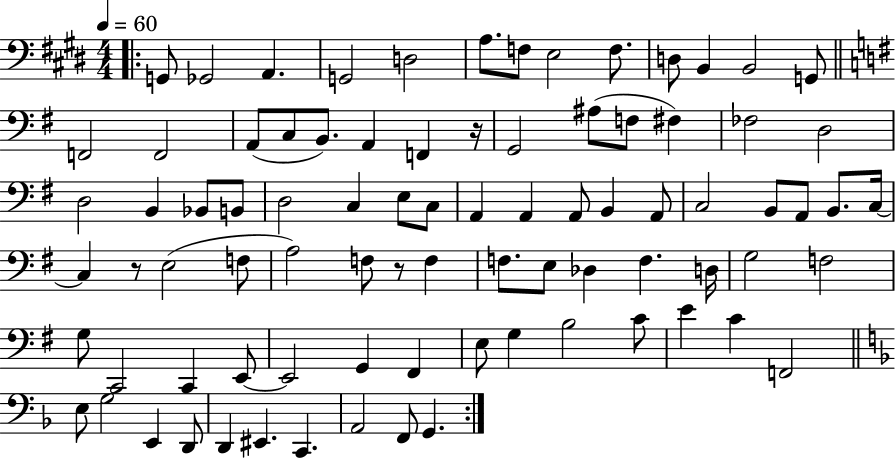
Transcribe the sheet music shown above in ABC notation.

X:1
T:
M:4/4
L:1/8
Q:1/4=60
K:E clef=bass
|: =G,, _G,,4 A,,3 | =G,,4 =D,4 | A,3/2 =F, E,4 =F,3/2 | =D, B,,2 B,,4 =G,, ||
K:G clef=bass
=F,,4 =F,,4 | (A,, C, B,,3/2) A,,2 =F,,2 z/2 | G,,4 (^A, =F, ^F,2) | _F,4 D,4 |
D,4 B,,2 _B,, =B,, | D,4 C,2 E, C, | A,,2 A,,2 A,, B,,2 A,, | C,4 B,, A,, B,,3/2 C,/2- |
C,2 z (E,4 =F, | A,4) =F, z =F,2 | =F,3/2 E, _D,2 =F,3 =D,/2 | G,4 =F,4 |
G, C,,4 C,,2 E,,- | E,,4 G,,2 F,,2 | E, G,2 B,4 C | E2 C2 =F,,4 ||
K:F clef=bass
E, G,4 E,,2 D,, | D,,2 ^E,,3 C,,3 | A,,4 F,, G,,3 :|